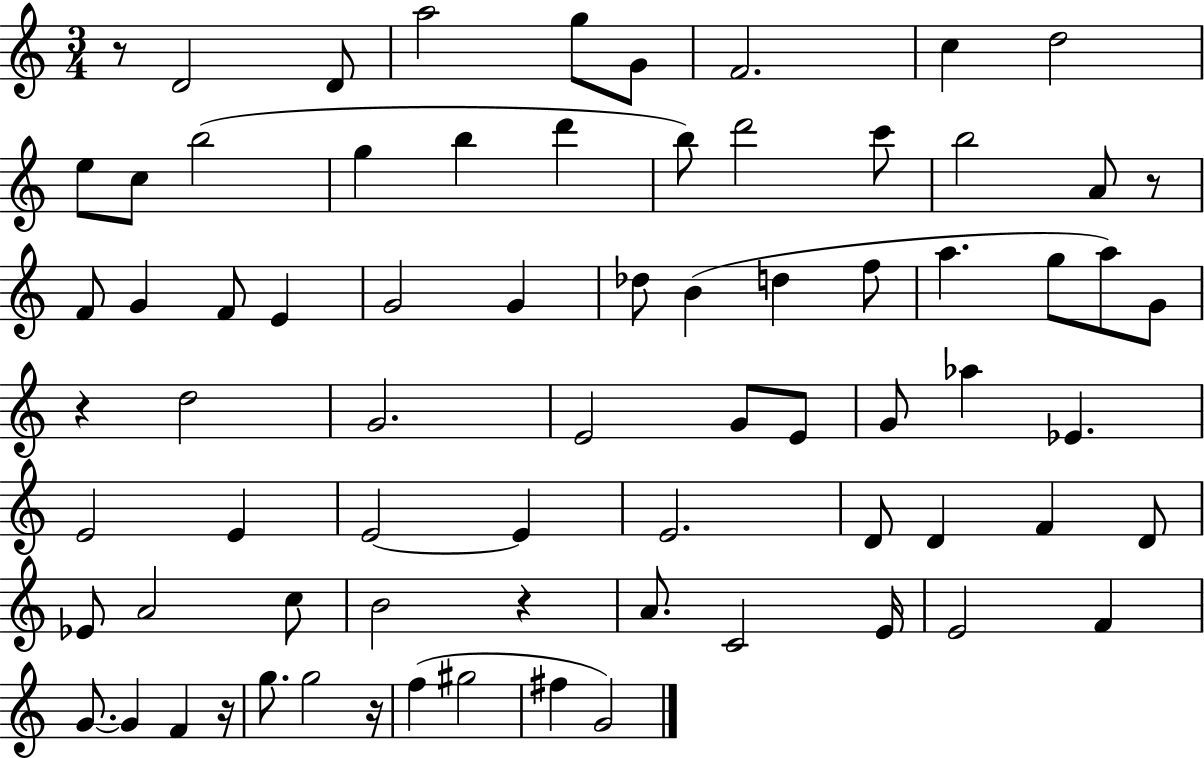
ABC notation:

X:1
T:
M:3/4
L:1/8
K:C
z D4 D | a4 g G | F6 | c2 d4 |
e c (b4 | g2 b2 d'2 | b) d'4 c' | b4 A z |
F G2 F E2 | G4 G2 | _d (B2 =d2 f | a3 g a) G |
z2 d4 | G6 | E4 G E | G _a2 _E3 |
E4 E2 | E4- E2 | E6 | D D2 F2 D |
_E A4 c | B4 z2 | A3/2 C4 E/2 | E4 F2 |
G3/2- G2 F2 z/2 | g3/2 g4 z/2 | (f2 ^g4 | ^f2 G4) |]